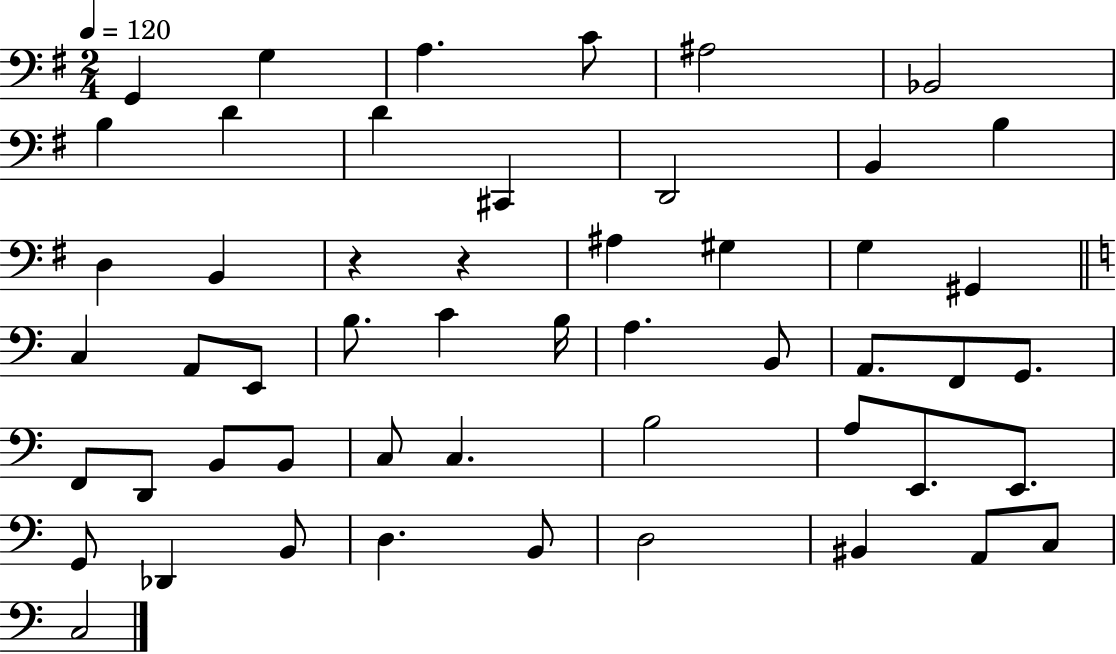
G2/q G3/q A3/q. C4/e A#3/h Bb2/h B3/q D4/q D4/q C#2/q D2/h B2/q B3/q D3/q B2/q R/q R/q A#3/q G#3/q G3/q G#2/q C3/q A2/e E2/e B3/e. C4/q B3/s A3/q. B2/e A2/e. F2/e G2/e. F2/e D2/e B2/e B2/e C3/e C3/q. B3/h A3/e E2/e. E2/e. G2/e Db2/q B2/e D3/q. B2/e D3/h B#2/q A2/e C3/e C3/h